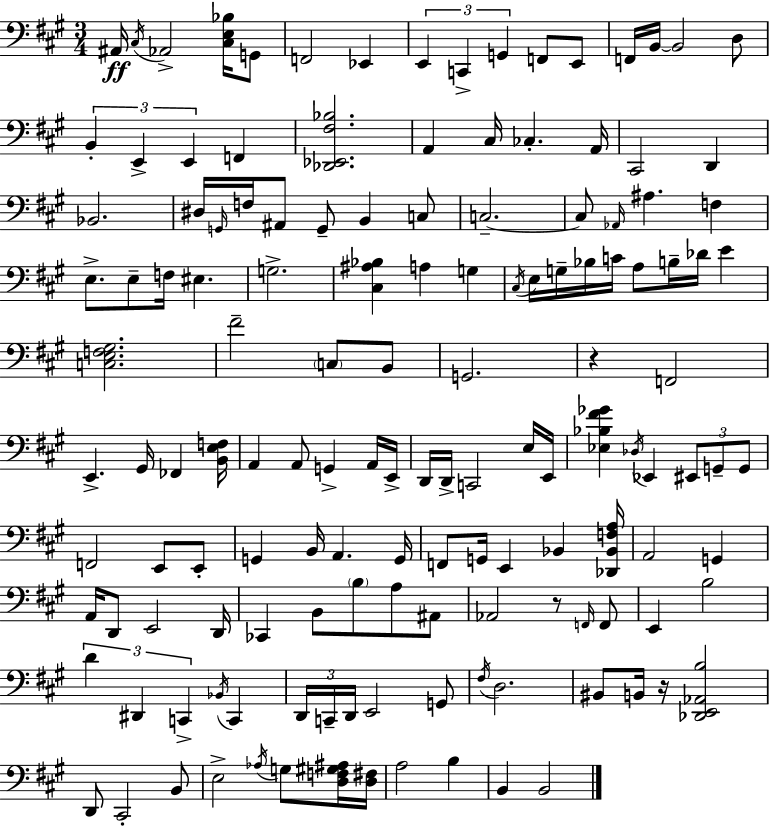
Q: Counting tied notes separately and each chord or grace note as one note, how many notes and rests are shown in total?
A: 141